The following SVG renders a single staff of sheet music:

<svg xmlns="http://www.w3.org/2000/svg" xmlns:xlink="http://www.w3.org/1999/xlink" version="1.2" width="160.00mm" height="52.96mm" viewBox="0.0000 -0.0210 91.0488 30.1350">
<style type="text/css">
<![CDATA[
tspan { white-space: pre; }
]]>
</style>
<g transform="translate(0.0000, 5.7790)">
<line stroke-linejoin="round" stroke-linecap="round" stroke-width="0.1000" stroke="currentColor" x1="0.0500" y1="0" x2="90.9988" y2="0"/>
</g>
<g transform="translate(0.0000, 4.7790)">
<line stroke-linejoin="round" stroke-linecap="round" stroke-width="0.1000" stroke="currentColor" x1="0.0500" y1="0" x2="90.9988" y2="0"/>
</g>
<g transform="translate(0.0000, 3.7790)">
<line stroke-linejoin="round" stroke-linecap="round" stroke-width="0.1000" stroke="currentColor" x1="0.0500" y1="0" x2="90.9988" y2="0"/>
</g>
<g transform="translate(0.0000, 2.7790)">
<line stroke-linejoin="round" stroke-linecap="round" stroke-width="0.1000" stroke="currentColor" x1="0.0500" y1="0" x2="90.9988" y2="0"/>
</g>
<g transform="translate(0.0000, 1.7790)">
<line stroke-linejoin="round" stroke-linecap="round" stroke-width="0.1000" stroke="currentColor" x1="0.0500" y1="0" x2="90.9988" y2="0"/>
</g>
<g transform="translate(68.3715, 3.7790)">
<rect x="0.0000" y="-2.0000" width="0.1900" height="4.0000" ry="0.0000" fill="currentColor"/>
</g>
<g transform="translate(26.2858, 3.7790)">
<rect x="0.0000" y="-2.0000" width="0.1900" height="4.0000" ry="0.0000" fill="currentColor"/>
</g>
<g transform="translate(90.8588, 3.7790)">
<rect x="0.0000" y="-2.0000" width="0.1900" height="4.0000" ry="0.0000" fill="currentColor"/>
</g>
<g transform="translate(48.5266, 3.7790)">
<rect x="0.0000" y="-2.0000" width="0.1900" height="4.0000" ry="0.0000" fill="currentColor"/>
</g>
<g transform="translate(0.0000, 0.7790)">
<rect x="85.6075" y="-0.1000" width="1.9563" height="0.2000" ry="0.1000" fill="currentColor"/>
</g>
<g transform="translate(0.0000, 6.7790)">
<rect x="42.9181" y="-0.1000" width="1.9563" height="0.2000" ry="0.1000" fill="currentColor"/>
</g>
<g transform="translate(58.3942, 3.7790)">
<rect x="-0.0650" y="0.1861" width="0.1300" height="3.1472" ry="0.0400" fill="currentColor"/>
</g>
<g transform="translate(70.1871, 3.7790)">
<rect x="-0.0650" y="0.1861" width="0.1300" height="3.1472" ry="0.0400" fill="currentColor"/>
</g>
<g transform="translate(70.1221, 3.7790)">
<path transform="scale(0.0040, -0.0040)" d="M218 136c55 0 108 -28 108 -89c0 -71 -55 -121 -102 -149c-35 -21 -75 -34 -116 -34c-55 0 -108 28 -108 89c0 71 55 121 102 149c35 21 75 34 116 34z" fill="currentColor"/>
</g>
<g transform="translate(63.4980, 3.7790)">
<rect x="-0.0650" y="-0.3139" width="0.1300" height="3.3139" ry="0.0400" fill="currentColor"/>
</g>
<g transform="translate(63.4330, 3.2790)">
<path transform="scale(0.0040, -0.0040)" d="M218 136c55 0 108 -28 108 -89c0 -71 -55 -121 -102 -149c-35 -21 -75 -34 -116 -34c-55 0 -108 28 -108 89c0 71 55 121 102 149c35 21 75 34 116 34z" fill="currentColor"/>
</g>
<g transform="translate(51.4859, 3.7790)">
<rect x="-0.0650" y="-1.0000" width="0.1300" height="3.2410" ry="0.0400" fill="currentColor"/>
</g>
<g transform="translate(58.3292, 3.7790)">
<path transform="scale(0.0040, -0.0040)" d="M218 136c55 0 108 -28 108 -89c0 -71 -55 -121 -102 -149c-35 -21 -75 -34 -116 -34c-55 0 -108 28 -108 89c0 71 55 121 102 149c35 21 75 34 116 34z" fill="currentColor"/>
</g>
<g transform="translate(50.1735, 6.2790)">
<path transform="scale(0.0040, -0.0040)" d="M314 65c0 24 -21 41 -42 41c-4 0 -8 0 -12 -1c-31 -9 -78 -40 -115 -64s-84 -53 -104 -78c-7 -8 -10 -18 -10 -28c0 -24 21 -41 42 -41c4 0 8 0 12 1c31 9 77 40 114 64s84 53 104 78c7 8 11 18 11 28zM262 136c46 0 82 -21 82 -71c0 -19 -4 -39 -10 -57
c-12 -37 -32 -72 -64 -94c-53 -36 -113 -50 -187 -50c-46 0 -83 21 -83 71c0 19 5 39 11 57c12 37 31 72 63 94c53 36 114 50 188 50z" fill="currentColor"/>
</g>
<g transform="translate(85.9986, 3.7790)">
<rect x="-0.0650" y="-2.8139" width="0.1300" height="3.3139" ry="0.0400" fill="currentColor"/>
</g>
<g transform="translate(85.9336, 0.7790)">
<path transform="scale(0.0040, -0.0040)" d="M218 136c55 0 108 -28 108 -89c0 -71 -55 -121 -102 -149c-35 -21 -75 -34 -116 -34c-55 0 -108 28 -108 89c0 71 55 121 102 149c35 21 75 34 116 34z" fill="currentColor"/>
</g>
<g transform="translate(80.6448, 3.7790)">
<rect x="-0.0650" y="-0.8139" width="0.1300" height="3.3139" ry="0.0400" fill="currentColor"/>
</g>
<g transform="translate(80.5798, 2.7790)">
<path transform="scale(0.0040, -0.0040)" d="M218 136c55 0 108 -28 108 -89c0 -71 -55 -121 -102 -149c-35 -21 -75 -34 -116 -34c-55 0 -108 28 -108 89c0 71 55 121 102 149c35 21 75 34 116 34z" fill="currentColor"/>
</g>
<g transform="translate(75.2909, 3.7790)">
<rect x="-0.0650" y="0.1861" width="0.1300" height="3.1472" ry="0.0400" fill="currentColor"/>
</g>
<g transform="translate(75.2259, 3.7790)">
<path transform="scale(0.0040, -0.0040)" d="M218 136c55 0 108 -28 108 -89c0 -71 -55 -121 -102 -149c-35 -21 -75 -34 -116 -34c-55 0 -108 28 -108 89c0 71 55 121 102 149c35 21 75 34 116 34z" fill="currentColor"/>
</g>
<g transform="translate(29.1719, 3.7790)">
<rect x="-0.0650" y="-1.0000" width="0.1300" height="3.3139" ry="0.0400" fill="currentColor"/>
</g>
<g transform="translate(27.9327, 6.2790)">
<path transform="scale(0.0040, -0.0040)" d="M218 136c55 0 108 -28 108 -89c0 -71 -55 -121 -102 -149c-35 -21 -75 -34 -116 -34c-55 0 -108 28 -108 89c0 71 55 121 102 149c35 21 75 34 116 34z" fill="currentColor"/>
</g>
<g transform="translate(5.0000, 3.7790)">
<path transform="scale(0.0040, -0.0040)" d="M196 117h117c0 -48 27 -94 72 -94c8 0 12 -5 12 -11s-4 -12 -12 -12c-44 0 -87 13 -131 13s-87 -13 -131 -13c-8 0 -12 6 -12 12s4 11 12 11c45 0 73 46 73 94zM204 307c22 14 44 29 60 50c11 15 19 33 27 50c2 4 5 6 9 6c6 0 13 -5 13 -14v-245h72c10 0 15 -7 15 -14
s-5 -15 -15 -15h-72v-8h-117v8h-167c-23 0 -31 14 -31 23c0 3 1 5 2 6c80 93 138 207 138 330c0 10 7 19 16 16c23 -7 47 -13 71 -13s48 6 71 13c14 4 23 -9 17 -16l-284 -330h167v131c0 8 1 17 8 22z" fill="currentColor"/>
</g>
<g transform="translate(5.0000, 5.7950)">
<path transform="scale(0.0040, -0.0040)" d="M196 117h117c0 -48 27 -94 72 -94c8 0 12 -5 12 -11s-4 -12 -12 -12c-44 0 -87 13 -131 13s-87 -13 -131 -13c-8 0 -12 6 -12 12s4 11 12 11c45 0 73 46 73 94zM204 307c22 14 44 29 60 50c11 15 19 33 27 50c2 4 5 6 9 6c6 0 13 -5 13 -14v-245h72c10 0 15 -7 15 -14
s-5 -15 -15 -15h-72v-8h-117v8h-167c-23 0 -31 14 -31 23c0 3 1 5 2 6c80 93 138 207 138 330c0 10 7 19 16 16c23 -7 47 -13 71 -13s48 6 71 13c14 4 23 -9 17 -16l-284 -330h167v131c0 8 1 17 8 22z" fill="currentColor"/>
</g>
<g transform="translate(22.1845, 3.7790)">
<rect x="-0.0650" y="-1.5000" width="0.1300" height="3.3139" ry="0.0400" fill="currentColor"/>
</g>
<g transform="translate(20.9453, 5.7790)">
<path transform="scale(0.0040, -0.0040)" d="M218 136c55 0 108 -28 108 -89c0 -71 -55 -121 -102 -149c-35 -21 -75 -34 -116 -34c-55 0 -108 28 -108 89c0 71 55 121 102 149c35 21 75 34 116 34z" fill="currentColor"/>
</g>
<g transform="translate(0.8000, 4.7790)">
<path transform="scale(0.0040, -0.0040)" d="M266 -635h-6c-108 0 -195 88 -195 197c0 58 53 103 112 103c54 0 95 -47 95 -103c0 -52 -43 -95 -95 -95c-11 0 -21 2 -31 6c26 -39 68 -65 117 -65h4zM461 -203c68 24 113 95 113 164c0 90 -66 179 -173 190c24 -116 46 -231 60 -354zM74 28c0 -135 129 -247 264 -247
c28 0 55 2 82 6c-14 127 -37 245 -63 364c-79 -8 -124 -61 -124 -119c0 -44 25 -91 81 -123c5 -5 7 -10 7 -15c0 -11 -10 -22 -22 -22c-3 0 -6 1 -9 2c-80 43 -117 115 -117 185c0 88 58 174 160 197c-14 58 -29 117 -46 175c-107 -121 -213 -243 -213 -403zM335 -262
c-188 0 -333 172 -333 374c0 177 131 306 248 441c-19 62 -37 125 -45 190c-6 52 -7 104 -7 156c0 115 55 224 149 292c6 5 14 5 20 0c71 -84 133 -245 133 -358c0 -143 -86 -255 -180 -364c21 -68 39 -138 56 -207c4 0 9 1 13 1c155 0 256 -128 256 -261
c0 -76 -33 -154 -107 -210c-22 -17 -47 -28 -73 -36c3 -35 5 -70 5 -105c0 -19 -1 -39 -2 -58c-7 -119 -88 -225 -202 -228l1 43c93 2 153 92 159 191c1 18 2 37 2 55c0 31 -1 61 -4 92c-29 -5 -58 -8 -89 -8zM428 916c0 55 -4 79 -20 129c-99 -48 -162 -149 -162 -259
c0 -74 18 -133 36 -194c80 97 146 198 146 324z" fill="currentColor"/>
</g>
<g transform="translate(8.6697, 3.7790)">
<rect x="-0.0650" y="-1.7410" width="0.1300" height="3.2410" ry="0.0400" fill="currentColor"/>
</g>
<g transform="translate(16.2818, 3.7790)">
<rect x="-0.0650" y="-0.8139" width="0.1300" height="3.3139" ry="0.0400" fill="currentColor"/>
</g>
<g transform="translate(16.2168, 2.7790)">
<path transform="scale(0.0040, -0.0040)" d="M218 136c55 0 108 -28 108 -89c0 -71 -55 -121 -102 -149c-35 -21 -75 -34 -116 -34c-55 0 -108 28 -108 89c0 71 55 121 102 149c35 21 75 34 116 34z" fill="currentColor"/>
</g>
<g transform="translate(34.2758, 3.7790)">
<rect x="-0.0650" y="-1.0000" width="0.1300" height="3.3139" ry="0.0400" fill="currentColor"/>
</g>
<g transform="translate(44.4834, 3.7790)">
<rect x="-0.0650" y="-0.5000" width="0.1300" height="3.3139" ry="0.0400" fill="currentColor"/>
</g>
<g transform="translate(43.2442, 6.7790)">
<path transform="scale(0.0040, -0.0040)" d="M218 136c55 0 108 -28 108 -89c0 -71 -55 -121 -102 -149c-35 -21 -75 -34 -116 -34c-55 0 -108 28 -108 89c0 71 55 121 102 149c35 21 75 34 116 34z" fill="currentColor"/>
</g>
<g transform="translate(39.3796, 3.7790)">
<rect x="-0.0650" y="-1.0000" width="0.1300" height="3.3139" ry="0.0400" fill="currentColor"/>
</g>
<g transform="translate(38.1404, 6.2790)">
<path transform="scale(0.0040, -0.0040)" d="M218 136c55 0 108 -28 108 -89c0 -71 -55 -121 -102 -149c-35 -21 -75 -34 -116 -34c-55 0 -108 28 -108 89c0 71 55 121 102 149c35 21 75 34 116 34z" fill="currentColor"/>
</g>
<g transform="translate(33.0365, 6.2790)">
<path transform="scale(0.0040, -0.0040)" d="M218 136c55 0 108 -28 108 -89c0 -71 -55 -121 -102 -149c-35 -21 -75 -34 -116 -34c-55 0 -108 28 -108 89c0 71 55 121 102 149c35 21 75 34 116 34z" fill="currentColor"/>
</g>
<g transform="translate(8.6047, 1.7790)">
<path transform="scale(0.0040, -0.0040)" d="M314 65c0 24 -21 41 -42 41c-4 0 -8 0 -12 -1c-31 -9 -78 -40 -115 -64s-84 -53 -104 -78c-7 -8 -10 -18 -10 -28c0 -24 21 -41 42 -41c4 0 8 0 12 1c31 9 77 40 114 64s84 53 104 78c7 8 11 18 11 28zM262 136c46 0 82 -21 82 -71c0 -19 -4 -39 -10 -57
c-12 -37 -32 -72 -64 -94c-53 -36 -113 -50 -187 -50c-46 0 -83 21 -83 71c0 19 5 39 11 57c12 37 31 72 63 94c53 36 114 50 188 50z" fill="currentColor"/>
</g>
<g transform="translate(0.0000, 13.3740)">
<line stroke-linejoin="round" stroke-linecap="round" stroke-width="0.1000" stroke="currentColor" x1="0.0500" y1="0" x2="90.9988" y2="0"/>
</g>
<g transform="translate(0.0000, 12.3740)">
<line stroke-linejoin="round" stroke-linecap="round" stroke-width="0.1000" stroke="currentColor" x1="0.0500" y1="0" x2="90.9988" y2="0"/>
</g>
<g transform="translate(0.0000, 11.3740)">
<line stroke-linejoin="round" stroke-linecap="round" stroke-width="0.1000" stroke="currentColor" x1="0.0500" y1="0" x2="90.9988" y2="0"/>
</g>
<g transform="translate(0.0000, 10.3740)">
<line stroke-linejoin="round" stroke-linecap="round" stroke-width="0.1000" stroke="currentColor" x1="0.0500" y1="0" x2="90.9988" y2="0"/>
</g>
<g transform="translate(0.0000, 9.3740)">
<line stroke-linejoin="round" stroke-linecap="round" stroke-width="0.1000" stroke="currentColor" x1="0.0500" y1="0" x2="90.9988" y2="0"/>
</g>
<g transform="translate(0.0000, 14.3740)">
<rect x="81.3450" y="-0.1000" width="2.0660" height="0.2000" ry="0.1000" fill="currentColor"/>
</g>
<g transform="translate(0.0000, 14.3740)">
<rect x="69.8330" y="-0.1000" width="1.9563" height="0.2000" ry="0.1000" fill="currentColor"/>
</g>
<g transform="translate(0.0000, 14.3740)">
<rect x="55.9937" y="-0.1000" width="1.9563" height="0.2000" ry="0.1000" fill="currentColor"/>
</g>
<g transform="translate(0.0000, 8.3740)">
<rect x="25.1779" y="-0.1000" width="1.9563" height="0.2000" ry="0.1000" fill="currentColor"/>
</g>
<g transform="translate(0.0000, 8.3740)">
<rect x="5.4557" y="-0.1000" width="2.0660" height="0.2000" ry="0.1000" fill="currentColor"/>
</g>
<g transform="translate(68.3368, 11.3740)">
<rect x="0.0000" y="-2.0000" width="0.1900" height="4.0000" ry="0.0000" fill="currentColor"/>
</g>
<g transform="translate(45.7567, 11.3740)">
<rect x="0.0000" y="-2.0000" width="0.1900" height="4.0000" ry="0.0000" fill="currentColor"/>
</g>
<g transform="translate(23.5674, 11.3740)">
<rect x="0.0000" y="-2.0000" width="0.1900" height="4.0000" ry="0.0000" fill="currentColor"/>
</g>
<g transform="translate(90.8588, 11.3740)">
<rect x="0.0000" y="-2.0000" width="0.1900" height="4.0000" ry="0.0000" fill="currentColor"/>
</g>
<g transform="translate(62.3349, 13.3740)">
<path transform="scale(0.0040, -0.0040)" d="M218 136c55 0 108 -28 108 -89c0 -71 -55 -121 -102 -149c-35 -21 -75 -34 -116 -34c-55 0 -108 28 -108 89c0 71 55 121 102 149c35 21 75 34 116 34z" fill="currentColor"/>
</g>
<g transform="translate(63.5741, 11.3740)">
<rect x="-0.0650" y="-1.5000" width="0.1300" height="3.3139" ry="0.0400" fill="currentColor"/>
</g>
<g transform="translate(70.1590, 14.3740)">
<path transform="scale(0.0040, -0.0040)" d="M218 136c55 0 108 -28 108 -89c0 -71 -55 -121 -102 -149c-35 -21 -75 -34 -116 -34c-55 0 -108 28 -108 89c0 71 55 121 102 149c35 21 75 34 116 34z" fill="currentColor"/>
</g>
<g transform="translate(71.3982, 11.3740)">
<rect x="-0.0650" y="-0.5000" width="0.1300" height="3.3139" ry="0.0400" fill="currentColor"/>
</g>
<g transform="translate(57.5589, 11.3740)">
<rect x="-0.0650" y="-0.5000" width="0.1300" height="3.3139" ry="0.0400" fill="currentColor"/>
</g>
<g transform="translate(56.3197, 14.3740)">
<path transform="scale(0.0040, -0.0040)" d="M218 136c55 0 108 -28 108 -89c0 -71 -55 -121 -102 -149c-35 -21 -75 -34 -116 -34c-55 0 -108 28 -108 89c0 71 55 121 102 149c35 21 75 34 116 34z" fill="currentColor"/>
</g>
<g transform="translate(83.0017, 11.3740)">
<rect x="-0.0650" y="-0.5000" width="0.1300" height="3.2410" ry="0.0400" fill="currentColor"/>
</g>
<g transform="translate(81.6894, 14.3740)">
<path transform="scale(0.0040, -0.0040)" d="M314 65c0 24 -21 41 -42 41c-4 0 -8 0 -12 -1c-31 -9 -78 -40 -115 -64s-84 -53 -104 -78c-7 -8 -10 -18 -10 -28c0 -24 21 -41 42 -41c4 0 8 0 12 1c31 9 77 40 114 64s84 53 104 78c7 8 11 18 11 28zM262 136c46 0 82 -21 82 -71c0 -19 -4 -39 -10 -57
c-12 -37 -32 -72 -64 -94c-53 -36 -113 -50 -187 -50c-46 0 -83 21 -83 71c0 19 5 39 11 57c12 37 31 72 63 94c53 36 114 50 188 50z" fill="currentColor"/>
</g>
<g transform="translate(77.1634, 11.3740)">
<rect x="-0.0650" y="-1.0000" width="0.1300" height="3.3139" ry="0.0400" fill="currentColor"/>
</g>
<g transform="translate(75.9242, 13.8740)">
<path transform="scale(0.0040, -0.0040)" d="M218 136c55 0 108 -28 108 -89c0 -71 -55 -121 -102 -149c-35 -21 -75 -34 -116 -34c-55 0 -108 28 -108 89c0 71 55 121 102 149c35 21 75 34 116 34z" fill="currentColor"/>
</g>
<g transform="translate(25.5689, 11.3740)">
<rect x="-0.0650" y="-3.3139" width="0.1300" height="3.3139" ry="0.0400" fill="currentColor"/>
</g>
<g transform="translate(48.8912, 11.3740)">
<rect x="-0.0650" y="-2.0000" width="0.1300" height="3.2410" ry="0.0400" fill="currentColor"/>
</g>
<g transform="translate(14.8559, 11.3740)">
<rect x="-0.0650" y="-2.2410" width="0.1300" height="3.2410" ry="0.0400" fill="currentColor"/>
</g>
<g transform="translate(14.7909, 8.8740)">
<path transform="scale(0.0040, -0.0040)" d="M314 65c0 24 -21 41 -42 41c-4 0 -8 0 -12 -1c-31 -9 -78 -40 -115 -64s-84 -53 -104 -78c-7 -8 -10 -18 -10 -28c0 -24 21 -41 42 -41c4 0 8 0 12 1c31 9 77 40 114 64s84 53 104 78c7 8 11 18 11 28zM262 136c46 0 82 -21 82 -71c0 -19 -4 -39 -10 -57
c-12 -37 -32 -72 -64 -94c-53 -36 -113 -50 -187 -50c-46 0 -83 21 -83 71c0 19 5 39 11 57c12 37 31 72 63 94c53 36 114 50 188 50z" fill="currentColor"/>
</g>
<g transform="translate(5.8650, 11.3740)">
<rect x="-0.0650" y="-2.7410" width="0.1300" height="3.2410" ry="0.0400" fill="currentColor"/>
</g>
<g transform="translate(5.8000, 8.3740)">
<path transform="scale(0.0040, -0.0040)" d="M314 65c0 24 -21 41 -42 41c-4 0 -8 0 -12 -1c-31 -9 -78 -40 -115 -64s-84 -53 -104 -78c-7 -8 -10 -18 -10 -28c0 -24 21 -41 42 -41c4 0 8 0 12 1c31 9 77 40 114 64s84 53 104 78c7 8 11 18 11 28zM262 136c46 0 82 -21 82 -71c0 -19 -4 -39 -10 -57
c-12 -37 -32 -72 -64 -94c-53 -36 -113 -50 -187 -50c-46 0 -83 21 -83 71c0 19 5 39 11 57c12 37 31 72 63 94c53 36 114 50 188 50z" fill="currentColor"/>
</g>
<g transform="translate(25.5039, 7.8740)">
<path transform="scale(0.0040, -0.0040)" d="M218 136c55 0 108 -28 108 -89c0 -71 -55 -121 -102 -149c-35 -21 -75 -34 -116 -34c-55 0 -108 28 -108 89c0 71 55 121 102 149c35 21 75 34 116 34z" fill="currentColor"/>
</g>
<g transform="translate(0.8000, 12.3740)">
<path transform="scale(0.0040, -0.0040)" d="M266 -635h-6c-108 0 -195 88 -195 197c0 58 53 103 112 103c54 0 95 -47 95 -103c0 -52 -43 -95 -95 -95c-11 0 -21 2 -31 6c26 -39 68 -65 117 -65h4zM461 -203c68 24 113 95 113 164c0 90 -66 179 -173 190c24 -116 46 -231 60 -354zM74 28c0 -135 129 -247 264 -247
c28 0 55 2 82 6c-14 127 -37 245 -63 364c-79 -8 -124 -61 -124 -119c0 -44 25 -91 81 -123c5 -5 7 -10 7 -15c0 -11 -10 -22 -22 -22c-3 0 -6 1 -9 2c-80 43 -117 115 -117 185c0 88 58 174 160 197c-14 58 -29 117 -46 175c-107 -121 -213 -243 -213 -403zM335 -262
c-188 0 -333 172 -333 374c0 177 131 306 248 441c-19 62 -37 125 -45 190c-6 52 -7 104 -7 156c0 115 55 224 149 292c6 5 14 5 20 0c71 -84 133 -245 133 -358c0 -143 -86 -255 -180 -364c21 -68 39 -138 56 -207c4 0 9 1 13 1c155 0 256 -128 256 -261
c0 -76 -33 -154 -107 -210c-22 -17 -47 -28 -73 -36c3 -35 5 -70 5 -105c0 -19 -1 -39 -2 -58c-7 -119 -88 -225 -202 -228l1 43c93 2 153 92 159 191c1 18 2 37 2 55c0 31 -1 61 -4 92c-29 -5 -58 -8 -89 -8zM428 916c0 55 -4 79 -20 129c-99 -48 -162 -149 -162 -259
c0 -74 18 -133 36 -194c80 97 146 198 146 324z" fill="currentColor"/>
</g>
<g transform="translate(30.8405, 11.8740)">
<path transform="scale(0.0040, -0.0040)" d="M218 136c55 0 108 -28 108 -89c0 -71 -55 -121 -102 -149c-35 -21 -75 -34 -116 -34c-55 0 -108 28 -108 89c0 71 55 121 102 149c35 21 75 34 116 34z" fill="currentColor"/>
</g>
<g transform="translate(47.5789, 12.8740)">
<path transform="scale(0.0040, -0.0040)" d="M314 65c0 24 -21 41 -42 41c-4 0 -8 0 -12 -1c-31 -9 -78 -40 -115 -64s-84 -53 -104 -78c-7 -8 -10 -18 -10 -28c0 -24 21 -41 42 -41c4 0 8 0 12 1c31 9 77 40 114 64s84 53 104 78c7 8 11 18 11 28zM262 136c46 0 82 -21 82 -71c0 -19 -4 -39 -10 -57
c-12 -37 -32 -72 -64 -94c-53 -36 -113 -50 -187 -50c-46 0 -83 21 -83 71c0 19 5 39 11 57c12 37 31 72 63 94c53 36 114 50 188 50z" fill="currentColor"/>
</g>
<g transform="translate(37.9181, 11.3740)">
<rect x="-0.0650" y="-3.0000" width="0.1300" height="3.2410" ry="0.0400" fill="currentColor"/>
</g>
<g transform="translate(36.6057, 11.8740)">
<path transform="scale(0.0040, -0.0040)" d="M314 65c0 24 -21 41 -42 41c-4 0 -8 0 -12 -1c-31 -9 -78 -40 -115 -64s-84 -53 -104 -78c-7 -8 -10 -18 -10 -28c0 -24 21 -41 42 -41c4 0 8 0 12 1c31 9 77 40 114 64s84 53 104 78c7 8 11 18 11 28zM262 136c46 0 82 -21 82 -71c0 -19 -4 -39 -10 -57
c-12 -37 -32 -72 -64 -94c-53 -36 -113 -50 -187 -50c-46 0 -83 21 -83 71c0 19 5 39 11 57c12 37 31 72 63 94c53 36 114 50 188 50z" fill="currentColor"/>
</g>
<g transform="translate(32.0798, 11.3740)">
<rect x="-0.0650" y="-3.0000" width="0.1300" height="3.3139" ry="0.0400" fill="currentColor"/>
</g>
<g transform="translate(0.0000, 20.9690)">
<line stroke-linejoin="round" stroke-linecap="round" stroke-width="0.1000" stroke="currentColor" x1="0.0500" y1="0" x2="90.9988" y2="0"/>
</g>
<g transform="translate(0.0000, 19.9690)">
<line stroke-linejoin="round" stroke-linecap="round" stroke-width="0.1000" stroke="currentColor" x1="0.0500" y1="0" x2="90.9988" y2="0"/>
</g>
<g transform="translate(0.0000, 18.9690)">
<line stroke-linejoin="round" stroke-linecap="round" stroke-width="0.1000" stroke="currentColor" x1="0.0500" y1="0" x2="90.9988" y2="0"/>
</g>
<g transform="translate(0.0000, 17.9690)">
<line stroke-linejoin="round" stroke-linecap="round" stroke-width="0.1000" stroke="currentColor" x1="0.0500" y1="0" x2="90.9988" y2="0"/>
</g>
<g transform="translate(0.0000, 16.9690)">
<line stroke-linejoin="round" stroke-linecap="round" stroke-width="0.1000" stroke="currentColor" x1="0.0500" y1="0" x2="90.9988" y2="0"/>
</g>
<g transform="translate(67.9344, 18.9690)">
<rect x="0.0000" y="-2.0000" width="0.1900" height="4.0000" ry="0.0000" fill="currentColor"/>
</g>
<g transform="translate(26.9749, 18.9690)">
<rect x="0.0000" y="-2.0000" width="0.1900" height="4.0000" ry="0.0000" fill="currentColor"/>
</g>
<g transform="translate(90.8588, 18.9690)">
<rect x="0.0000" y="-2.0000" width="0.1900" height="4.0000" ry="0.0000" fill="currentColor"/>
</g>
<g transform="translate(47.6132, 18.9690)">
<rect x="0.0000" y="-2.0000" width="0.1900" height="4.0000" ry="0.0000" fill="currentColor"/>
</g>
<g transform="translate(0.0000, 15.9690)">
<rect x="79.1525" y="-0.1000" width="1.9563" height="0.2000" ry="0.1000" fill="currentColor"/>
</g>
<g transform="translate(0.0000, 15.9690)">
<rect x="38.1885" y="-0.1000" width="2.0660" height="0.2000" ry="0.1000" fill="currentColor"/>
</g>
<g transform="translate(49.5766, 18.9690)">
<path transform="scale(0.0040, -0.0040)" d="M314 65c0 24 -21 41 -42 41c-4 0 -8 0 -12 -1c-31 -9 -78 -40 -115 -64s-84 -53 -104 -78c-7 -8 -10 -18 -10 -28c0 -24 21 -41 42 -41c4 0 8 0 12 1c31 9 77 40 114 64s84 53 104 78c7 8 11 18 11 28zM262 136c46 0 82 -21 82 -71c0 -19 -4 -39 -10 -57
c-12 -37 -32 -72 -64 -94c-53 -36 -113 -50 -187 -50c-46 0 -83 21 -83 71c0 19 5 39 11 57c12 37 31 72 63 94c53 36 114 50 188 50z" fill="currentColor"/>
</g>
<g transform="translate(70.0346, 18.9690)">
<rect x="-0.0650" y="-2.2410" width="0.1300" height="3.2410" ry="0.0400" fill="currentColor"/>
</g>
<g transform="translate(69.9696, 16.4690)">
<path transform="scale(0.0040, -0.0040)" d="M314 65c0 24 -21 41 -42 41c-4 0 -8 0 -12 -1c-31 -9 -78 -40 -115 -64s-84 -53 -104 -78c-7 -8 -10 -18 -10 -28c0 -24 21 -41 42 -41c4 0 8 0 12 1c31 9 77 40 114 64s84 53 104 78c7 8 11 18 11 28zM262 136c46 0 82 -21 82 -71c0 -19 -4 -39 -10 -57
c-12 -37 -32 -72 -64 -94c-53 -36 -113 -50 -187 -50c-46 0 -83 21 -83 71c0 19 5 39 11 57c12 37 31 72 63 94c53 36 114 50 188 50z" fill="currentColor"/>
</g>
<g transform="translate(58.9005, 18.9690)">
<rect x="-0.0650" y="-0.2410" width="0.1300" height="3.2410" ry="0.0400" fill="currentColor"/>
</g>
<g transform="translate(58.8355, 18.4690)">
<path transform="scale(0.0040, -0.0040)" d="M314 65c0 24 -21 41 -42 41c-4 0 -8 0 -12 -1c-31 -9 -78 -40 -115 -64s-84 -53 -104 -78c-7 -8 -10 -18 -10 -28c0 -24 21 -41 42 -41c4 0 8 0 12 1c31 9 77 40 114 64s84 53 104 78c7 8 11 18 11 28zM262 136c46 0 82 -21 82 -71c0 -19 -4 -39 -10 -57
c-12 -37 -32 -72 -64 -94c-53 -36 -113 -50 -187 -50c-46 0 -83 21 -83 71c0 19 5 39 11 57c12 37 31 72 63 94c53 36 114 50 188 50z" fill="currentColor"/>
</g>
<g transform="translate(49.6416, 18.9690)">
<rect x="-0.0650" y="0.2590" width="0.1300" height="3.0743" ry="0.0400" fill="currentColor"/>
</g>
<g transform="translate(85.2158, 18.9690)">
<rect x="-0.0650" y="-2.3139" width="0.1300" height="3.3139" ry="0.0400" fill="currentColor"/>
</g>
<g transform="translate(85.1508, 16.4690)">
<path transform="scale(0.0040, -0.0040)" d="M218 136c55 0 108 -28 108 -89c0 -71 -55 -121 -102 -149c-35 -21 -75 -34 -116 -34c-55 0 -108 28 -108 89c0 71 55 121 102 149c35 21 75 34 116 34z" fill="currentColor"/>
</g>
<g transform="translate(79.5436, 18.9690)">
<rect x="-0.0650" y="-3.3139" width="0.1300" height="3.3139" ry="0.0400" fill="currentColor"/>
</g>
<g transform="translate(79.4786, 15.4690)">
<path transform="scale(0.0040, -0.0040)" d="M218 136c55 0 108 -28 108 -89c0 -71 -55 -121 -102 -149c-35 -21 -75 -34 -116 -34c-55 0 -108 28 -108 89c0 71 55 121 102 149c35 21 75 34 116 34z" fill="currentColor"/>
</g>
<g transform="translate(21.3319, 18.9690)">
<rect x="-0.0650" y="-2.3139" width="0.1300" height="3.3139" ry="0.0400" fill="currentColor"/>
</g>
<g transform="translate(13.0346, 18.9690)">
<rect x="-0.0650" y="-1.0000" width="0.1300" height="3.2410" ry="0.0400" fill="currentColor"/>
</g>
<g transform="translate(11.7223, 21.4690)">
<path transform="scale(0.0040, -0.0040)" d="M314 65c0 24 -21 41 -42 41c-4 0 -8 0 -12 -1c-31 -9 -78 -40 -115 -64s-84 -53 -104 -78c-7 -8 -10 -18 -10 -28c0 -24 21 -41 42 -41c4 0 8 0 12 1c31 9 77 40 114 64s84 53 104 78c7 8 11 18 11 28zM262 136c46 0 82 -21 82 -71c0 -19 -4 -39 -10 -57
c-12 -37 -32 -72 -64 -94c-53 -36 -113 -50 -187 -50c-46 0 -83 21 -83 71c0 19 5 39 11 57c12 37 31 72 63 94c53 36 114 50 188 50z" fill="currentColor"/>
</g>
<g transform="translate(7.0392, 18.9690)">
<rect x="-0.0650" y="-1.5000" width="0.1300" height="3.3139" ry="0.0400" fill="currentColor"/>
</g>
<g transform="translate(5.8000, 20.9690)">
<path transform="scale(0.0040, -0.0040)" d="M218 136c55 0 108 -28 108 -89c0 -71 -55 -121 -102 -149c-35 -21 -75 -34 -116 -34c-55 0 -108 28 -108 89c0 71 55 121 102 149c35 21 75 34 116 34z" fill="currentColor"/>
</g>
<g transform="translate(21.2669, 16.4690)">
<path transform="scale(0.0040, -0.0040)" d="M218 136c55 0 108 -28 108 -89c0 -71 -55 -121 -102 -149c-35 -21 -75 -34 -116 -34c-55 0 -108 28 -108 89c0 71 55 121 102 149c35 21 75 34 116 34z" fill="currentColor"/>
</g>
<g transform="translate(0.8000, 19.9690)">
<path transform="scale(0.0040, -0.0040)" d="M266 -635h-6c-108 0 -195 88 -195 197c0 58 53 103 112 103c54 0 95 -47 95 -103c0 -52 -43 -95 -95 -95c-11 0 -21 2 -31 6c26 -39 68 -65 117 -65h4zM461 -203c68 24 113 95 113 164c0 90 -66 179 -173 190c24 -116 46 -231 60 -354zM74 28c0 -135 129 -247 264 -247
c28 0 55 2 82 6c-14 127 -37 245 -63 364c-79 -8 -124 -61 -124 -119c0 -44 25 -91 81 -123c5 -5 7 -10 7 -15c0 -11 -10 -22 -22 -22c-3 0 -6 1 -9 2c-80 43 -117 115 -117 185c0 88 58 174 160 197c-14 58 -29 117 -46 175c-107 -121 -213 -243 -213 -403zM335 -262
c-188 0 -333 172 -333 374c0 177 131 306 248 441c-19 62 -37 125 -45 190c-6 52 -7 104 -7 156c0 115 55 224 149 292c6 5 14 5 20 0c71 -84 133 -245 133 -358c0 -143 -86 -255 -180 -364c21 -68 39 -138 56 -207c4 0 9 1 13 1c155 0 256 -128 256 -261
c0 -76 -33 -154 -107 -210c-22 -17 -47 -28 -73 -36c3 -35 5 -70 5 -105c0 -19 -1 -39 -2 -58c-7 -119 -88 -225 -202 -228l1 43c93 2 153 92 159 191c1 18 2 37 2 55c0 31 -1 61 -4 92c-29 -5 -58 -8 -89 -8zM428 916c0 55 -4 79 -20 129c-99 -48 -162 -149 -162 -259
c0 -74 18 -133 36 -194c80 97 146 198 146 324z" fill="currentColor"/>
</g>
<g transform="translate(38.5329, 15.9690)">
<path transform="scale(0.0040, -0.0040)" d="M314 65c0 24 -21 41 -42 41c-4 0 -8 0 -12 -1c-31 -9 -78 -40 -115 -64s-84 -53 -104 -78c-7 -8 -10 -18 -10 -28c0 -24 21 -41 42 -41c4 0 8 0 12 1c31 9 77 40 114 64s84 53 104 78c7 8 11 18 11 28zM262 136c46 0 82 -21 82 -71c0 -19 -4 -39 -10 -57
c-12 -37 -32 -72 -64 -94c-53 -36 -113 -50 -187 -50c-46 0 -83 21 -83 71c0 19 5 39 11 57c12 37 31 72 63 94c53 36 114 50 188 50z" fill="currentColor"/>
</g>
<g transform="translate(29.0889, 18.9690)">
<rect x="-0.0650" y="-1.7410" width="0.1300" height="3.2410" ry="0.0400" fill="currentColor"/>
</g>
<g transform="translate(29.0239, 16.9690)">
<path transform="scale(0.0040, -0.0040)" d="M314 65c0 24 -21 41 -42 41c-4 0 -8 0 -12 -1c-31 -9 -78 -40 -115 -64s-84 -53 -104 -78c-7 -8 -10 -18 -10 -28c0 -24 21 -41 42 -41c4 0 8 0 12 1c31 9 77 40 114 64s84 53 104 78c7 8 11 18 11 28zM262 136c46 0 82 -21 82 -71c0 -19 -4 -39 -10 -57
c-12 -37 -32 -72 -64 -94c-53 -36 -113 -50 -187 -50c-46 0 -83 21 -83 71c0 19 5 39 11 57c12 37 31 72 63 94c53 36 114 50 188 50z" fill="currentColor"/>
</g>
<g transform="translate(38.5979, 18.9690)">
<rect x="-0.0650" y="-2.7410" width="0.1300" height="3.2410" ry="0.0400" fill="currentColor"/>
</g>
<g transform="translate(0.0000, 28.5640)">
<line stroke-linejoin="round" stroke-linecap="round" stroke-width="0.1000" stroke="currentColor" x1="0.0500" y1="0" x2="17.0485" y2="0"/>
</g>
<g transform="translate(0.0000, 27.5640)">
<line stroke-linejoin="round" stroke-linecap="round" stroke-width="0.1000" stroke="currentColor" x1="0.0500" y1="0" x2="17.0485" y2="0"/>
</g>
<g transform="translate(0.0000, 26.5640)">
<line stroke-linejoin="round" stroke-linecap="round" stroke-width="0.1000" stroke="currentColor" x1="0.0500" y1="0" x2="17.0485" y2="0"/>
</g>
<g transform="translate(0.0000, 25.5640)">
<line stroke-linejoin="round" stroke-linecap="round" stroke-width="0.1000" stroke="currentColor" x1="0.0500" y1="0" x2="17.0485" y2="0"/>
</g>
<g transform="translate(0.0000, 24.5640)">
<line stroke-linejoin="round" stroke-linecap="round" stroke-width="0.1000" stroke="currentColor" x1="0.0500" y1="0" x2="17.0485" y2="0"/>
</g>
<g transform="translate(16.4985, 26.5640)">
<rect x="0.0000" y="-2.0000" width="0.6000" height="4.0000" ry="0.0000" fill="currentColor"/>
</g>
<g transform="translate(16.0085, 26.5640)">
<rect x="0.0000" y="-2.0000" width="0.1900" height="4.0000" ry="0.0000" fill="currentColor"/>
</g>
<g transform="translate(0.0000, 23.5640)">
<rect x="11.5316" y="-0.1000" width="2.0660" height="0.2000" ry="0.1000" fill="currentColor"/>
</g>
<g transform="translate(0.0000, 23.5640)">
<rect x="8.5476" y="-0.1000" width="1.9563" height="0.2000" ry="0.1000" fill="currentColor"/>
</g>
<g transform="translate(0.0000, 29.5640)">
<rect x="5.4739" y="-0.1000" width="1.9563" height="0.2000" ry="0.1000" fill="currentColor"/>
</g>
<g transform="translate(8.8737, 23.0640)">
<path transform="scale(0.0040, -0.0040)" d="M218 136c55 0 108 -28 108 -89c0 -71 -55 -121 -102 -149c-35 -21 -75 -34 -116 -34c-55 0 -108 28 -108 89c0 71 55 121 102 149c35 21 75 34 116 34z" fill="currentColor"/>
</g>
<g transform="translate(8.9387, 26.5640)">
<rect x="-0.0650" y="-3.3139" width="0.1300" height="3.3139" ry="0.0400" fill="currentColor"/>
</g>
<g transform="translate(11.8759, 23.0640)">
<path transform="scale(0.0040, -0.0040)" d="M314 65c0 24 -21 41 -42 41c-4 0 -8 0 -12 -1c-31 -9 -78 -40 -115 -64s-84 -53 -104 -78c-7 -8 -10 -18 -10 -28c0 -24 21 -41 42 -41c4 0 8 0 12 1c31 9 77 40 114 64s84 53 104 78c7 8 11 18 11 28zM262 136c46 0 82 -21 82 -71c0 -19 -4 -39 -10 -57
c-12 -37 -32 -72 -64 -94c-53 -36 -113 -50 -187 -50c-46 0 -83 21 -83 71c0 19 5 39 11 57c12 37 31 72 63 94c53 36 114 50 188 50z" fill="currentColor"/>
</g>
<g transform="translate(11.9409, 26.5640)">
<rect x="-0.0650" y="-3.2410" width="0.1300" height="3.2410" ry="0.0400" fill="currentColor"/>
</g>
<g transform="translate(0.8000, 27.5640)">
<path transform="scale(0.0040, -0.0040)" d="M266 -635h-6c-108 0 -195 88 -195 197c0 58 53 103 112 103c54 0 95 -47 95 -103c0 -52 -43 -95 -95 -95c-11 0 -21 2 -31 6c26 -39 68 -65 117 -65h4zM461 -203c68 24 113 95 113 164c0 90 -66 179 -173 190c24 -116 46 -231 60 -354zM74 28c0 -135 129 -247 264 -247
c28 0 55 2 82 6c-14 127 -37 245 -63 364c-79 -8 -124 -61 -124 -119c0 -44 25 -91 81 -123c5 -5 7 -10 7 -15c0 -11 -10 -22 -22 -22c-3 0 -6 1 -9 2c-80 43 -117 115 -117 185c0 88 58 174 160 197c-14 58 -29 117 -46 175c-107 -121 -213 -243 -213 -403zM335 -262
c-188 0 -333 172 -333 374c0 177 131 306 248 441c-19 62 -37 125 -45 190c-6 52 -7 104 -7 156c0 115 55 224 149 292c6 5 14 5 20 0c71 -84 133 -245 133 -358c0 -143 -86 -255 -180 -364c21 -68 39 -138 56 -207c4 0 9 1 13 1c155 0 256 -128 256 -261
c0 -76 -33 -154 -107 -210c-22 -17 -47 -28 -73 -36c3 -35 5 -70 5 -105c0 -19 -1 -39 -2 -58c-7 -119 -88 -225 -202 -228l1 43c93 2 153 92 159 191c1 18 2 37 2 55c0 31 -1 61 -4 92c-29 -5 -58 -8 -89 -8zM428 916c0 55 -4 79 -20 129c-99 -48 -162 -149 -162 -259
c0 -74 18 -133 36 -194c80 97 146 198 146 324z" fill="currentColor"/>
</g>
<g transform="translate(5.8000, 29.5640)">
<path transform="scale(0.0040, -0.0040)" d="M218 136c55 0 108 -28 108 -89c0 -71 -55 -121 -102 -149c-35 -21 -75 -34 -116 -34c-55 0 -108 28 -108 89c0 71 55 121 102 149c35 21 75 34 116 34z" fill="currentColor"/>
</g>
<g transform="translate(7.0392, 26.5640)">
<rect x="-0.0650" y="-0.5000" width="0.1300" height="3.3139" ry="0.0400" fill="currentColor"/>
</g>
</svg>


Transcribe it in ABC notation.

X:1
T:
M:4/4
L:1/8
K:C
f4 d2 E2 | D2 D2 D2 C2 | D4 B2 c2 | B2 B2 d2 a2 |
a4 g4 | b2 A2 A4 | F4 C2 E2 | C2 D2 C4 |
E2 D4 g2 | f4 a4 | B4 c4 | g4 b2 g2 |
C2 b2 b4 |]